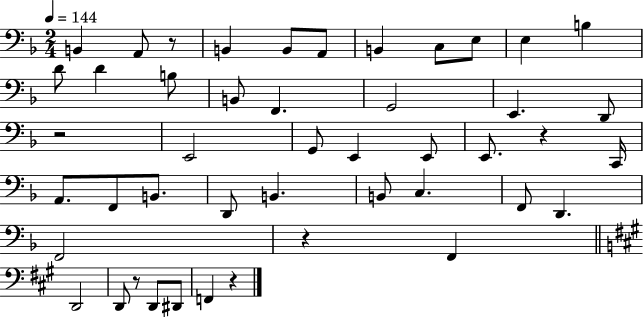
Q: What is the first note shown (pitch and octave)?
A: B2